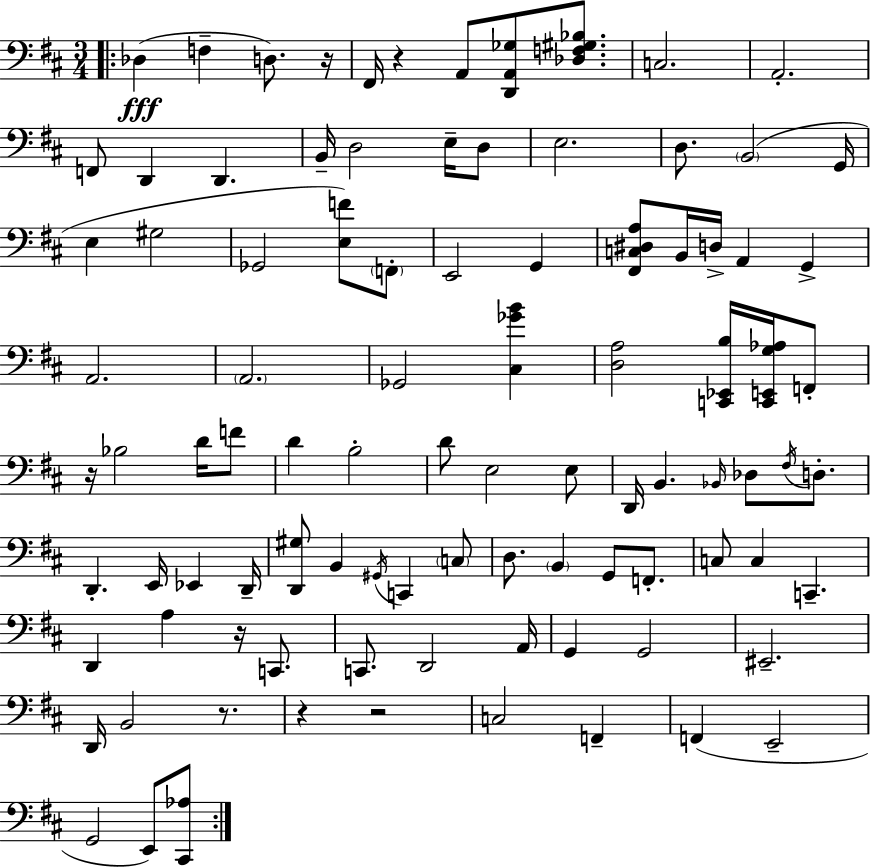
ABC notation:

X:1
T:
M:3/4
L:1/8
K:D clef=bass
|: (!fff!_D,2 !tenuto!=F,2 =D,3/2) z/2 | F,,/2 z2 A,, [D,,A,,_G,] [_D,=F,^G,_B,]3/2 | =C,6 | .A,,6 |
=F,, D,,2 D,,3 | !tenuto!B,,/2 D,4 !tenuto!E,/2 D, | E,6 | D,3/2 (B,,4 G,,/2 |
E,2 ^G,4 | _G,,4 [E,=F]) .=F,, | E,,4 G,,2 | [F,,=C,^D,A,] B,,/2 !accent!=D,/2 A,,2 !accent!G,,2 |
A,,6 | A,,6 | _G,,4 [C,_GB]2 | [D,A,]4 [=C,,_E,,B,]/2 [=C,,=E,,G,_A,]/2 .=F,, |
z/2 _B,4 D/2 =F | D2 .B,4 | D E,4 E, | D,,/2 B,,3 {_B,,/2} _D, {/F,/2} .=D,3/2 |
.D,,3 E,,/2 _E,,2 !tenuto!D,,/2 | [D,,^G,] B,,2 {/^G,,/2} =C,,2 =C, | D,3/2 B,,2 G,, .=F,,3/2 | =C, =C,2 !tenuto!=C,,3 |
D,,2 A,2 z/2 =C,,3/2 | =C,,3/2 D,,4 A,,/2 | G,,2 G,,4 | !tenuto!^E,,6 |
D,,/2 B,,4 z3/2 | z2 z4 | =C,4 !tenuto!=F,,2 | (=F,,2 !tenuto!E,,4 |
G,,4 E,,) [C,,_A,] :|